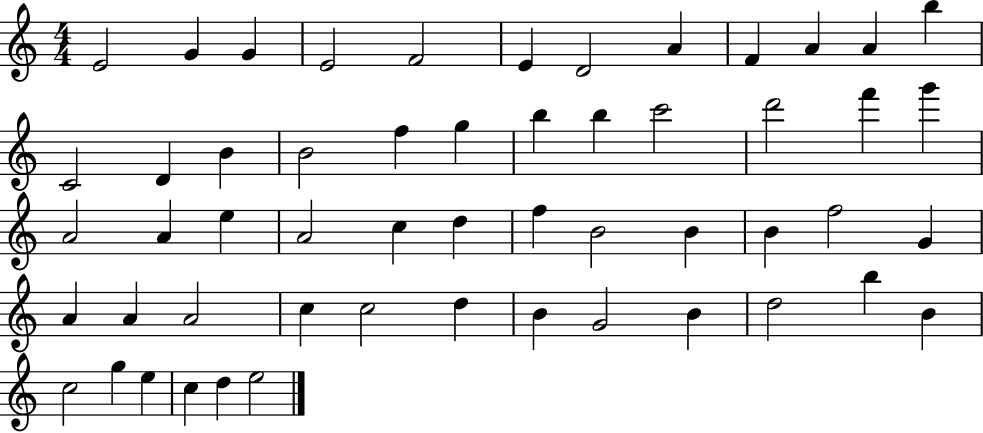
E4/h G4/q G4/q E4/h F4/h E4/q D4/h A4/q F4/q A4/q A4/q B5/q C4/h D4/q B4/q B4/h F5/q G5/q B5/q B5/q C6/h D6/h F6/q G6/q A4/h A4/q E5/q A4/h C5/q D5/q F5/q B4/h B4/q B4/q F5/h G4/q A4/q A4/q A4/h C5/q C5/h D5/q B4/q G4/h B4/q D5/h B5/q B4/q C5/h G5/q E5/q C5/q D5/q E5/h